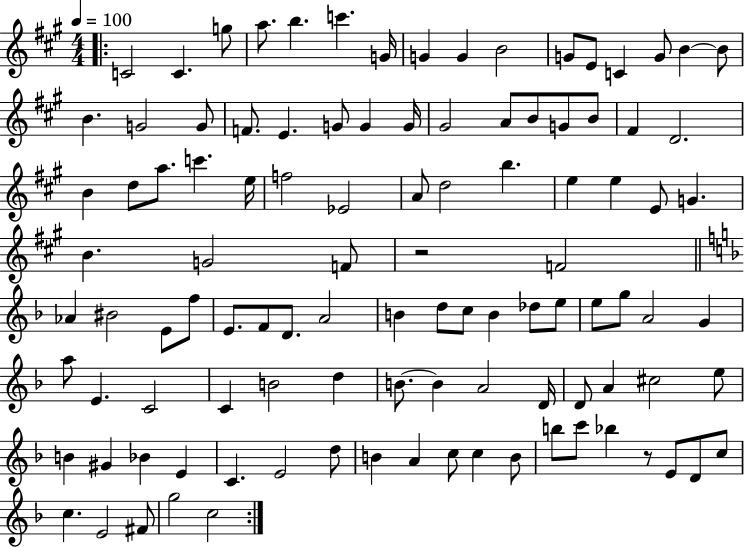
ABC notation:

X:1
T:
M:4/4
L:1/8
Q:1/4=100
K:A
|: =C4 =C3 =g | a3/2 b3 =c'3 =G/2 | =G2 =G2 B4 | =G E =C2 =G B2- B |
B3 =G4 =G | =F3/2 E3 =G =G2 =G/2 | G4 A B =G B | F2 D6 |
B2 d a3/2 =c'3 e/2 | =f4 _E4 | A d4 b3 | e2 e2 E =G3 |
B3 =G4 =F | z4 =F4 ||
K:F
_A2 ^B4 E f | E3/2 F D3/2 A4 | =B2 d c =B2 _d e | e g A4 G2 |
a E3 C4 | C2 =B4 d2 | =B3/2- =B2 A4 D/2 | D A2 ^c4 e |
=B2 ^G2 _B2 E2 | C3 E4 d | =B2 A2 c c2 =B | =b c' _b2 z E D c |
c3 E4 ^F | g4 c4 :|